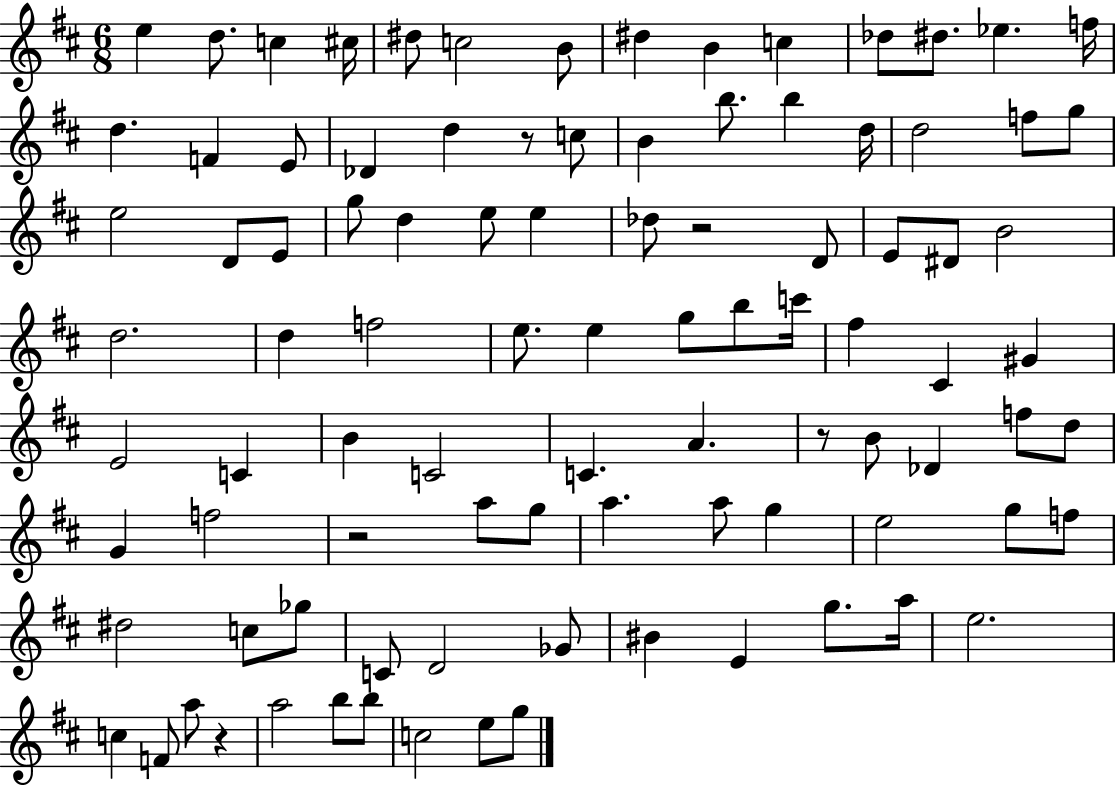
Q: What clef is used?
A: treble